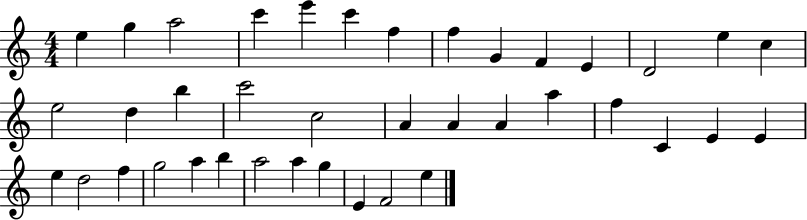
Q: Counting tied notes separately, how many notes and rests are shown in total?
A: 39